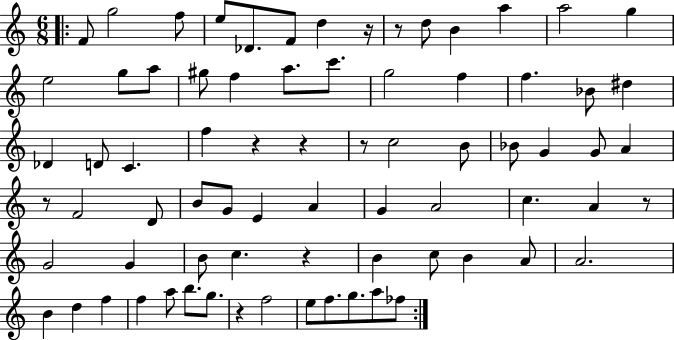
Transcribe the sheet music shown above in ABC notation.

X:1
T:
M:6/8
L:1/8
K:C
|: F g4 f | e _D3/2 F =d2 z/2 | z d B2 a2 | a4 g2 |
e4 g a | ^g f2 a3/2 c'3/2 | g4 f2 | f3 _B ^d2 |
_D2 =D C3 | f2 z2 z2 | z c4 B | _B G2 G A2 |
z F4 D | B G E2 A2 | G2 A4 | c3 A2 z |
G4 G2 | B c3 z2 | B2 c B2 A | A6 |
B2 d2 f2 | f2 a b3/2 g3/2 | z2 f4 | e f3/2 g3/2 a _f :|